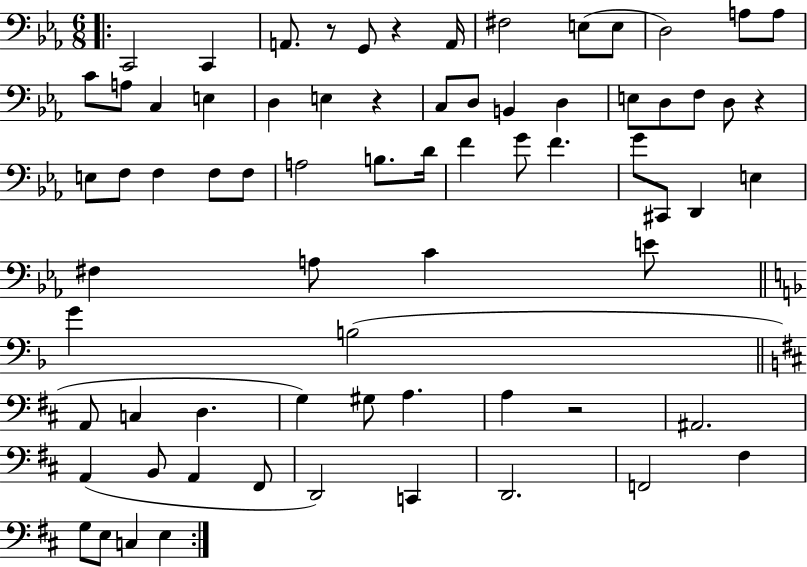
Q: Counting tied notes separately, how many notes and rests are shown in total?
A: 72